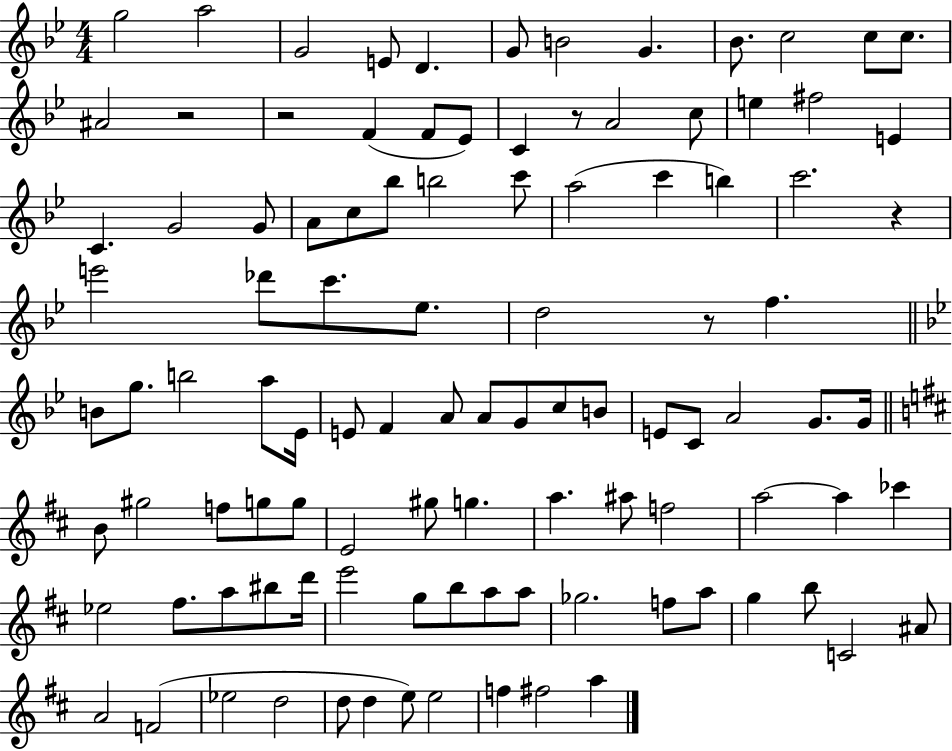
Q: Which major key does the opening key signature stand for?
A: Bb major